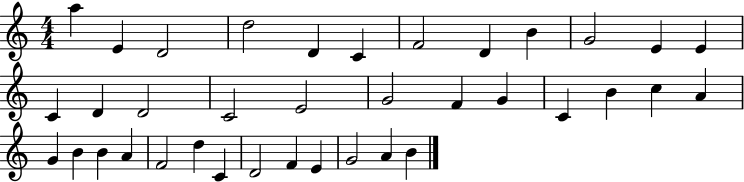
A5/q E4/q D4/h D5/h D4/q C4/q F4/h D4/q B4/q G4/h E4/q E4/q C4/q D4/q D4/h C4/h E4/h G4/h F4/q G4/q C4/q B4/q C5/q A4/q G4/q B4/q B4/q A4/q F4/h D5/q C4/q D4/h F4/q E4/q G4/h A4/q B4/q